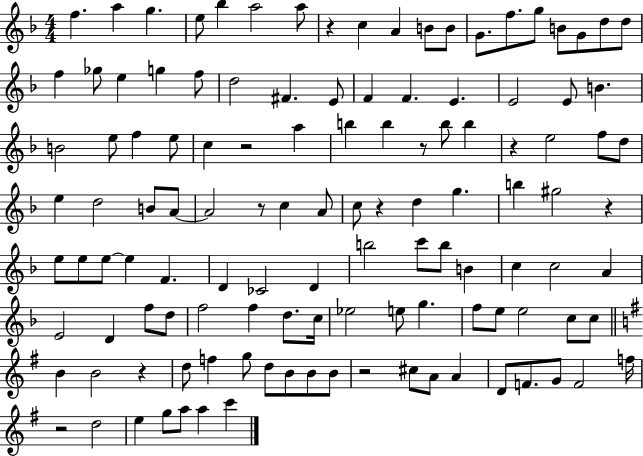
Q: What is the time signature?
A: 4/4